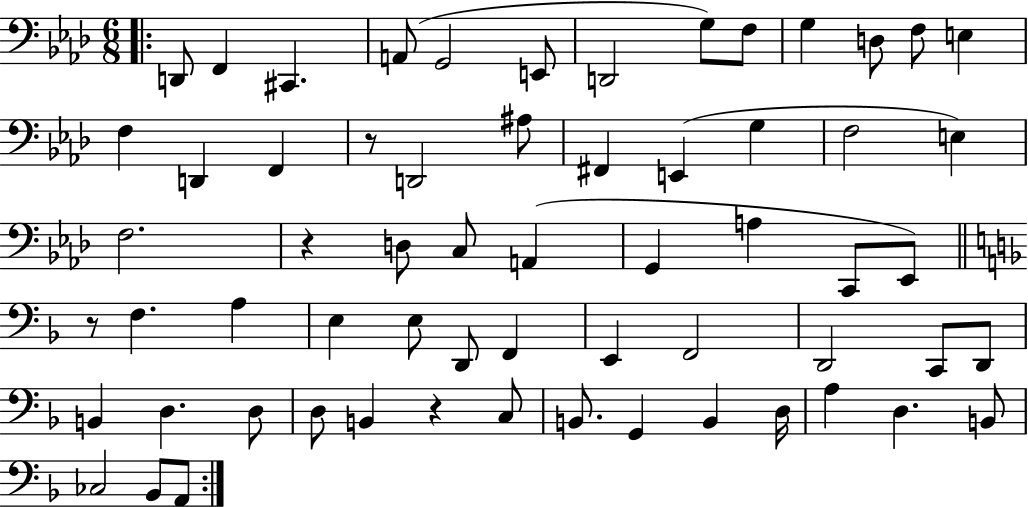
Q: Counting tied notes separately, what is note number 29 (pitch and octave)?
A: A3